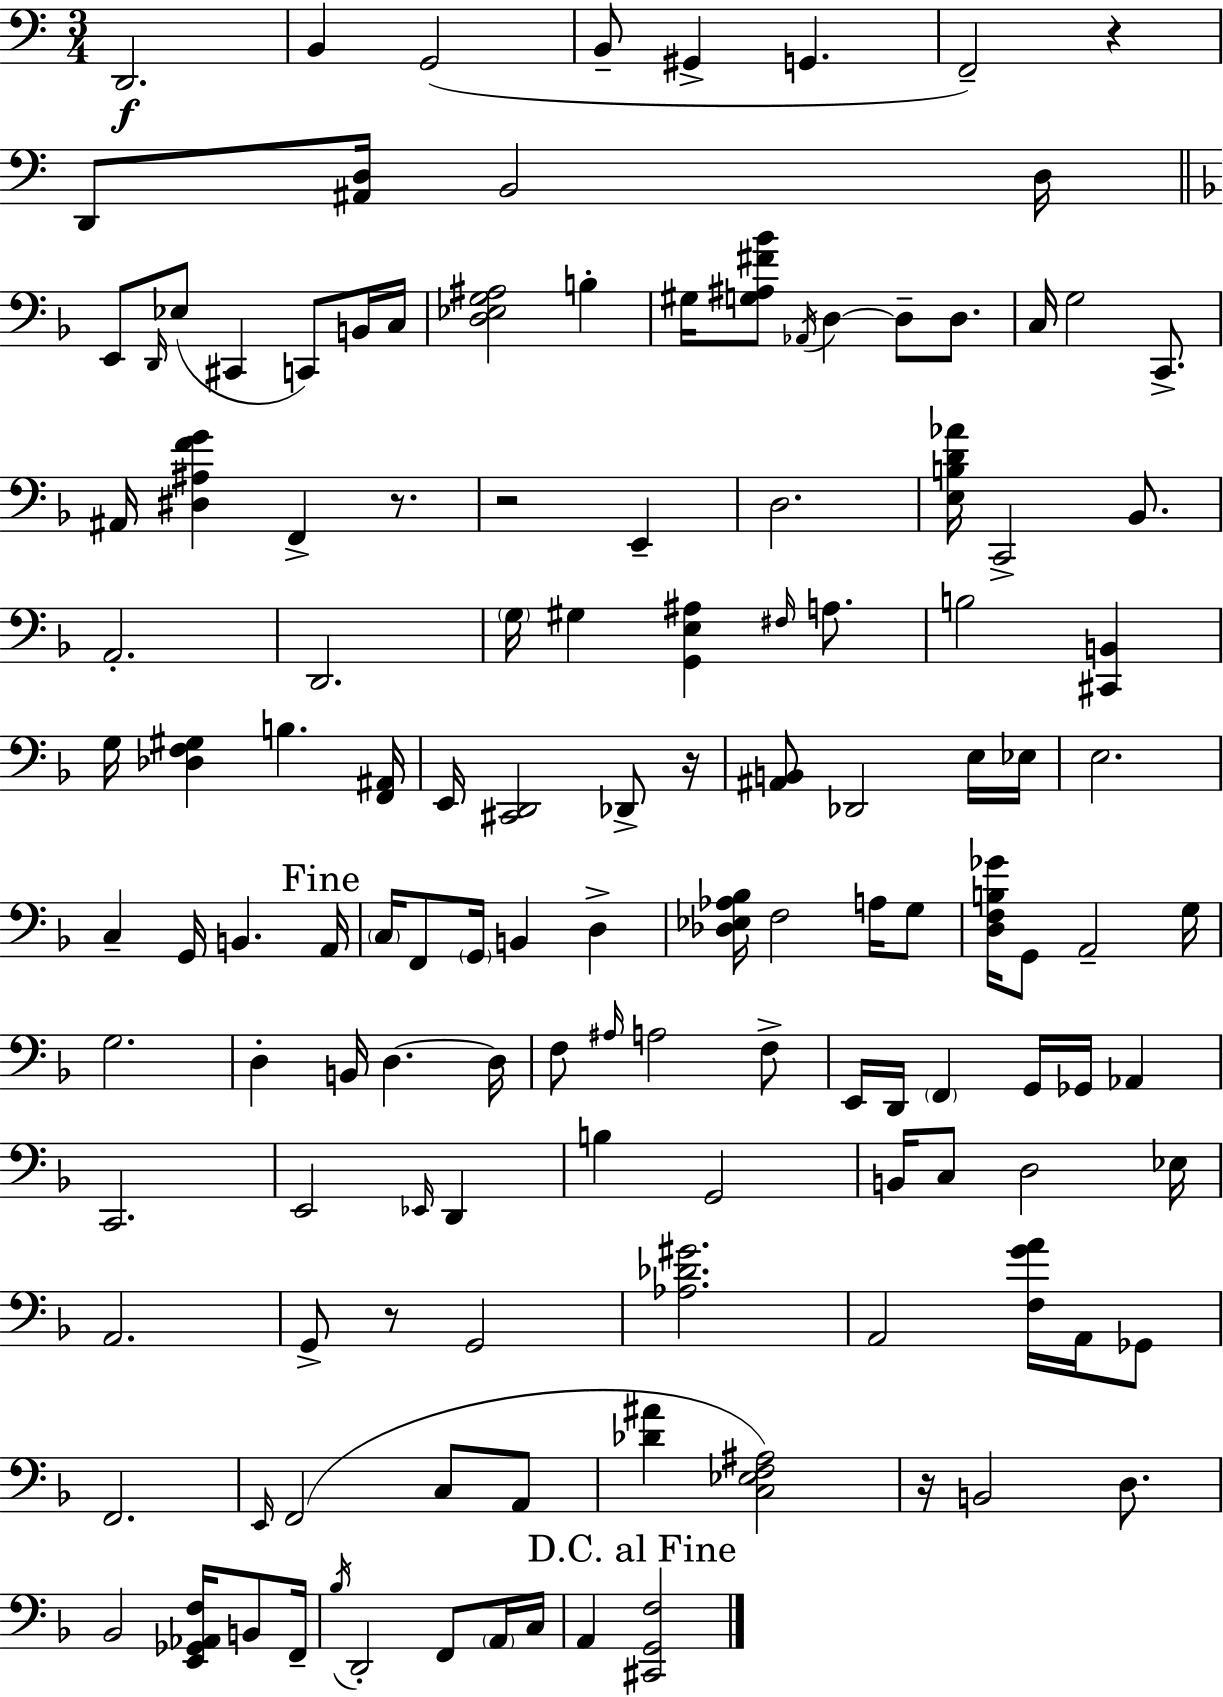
{
  \clef bass
  \numericTimeSignature
  \time 3/4
  \key a \minor
  d,2.\f | b,4 g,2( | b,8-- gis,4-> g,4. | f,2--) r4 | \break d,8 <ais, d>16 b,2 d16 | \bar "||" \break \key f \major e,8 \grace { d,16 } ees8( cis,4 c,8) b,16 c16 | <d ees g ais>2 b4-. | gis16 <g ais fis' bes'>8 \acciaccatura { aes,16 } d4~ d8-- d8. | c16 g2 c,8.-> | \break ais,16 <dis ais f' g'>4 f,4-> r8. | r2 e,4-- | d2. | <e b d' aes'>16 c,2-> bes,8. | \break a,2.-. | d,2. | \parenthesize g16 gis4 <g, e ais>4 \grace { fis16 } a8. | b2 <cis, b,>4 | \break g16 <des f gis>4 b4. <f, ais,>16 | e,16 <cis, d,>2 des,8-> r16 | <ais, b,>8 des,2 e16 ees16 | e2. | \break c4-- g,16 b,4. a,16 | \once \override Score.RehearsalMark.break-visibility = #begin-of-line-invisible \once \override Score.RehearsalMark.self-alignment-X = #RIGHT \mark "Fine" \parenthesize c16 f,8 \parenthesize g,16 b,4 d4-> | <des ees aes bes>16 f2 a16 g8 | <d f b ges'>16 g,8 a,2-- g16 | \break g2. | d4-. b,16 d4.~ d16 | f8 \grace { ais16 } a2 f8-> | e,16 d,16 \parenthesize f,4 g,16 ges,16 aes,4 | \break c,2. | e,2 \grace { ees,16 } d,4 | b4 g,2 | b,16 c8 d2 ees16 | \break a,2. | g,8-> r8 g,2 | <aes des' gis'>2. | a,2 <f g' a'>16 a,16 ges,8 | \break f,2. | \grace { e,16 }( f,2 c8 a,8 | <des' ais'>4 <c ees f ais>2) | r16 b,2 d8. | \break bes,2 <e, ges, aes, f>16 b,8 f,16-- | \acciaccatura { bes16 } d,2-. f,8 \parenthesize a,16 c16 | a,4 <cis, g, f>2 | \once \override Score.RehearsalMark.break-visibility = #begin-of-line-invisible \once \override Score.RehearsalMark.self-alignment-X = #RIGHT \mark "D.C. al Fine" \bar "|."
}